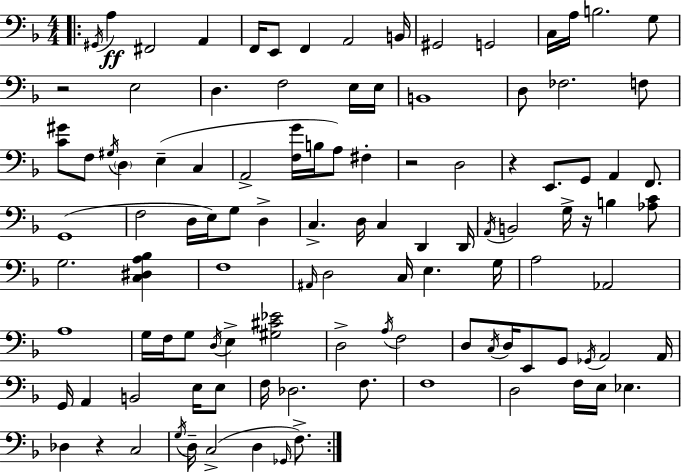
{G#2/s} A3/q F#2/h A2/q F2/s E2/e F2/q A2/h B2/s G#2/h G2/h C3/s A3/s B3/h. G3/e R/h E3/h D3/q. F3/h E3/s E3/s B2/w D3/e Fb3/h. F3/e [C4,G#4]/e F3/e {G#3/s} D3/q E3/q C3/q A2/h [F3,G4]/s B3/s A3/e F#3/q R/h D3/h R/q E2/e. G2/e A2/q F2/e. G2/w F3/h D3/s E3/s G3/e D3/q C3/q. D3/s C3/q D2/q D2/s {A2/s} B2/h G3/s R/s B3/q [Ab3,C4]/e G3/h. [C3,D#3,A3,Bb3]/q F3/w {A#2/s} D3/h C3/s E3/q. G3/s A3/h Ab2/h A3/w G3/s F3/s G3/e {D3/s} E3/q [G#3,C#4,Eb4]/h D3/h {A3/s} F3/h D3/e {C3/s} D3/s E2/e G2/e {Gb2/s} A2/h A2/s G2/s A2/q B2/h E3/s E3/e F3/s Db3/h. F3/e. F3/w D3/h F3/s E3/s Eb3/q. Db3/q R/q C3/h {G3/s} D3/s C3/h D3/q {Gb2/s} F3/e.